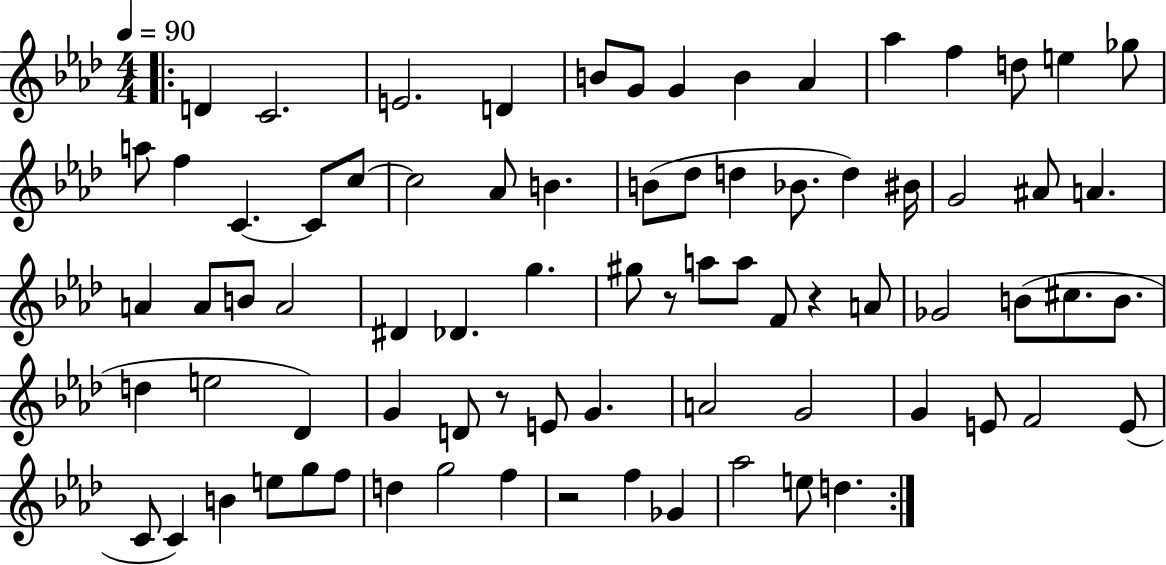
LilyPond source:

{
  \clef treble
  \numericTimeSignature
  \time 4/4
  \key aes \major
  \tempo 4 = 90
  \repeat volta 2 { \bar ".|:" d'4 c'2. | e'2. d'4 | b'8 g'8 g'4 b'4 aes'4 | aes''4 f''4 d''8 e''4 ges''8 | \break a''8 f''4 c'4.~ c'8 c''8~ | c''2 aes'8 b'4. | b'8( des''8 d''4 bes'8. d''4) bis'16 | g'2 ais'8 a'4. | \break a'4 a'8 b'8 a'2 | dis'4 des'4. g''4. | gis''8 r8 a''8 a''8 f'8 r4 a'8 | ges'2 b'8( cis''8. b'8. | \break d''4 e''2 des'4) | g'4 d'8 r8 e'8 g'4. | a'2 g'2 | g'4 e'8 f'2 e'8( | \break c'8 c'4) b'4 e''8 g''8 f''8 | d''4 g''2 f''4 | r2 f''4 ges'4 | aes''2 e''8 d''4. | \break }
}